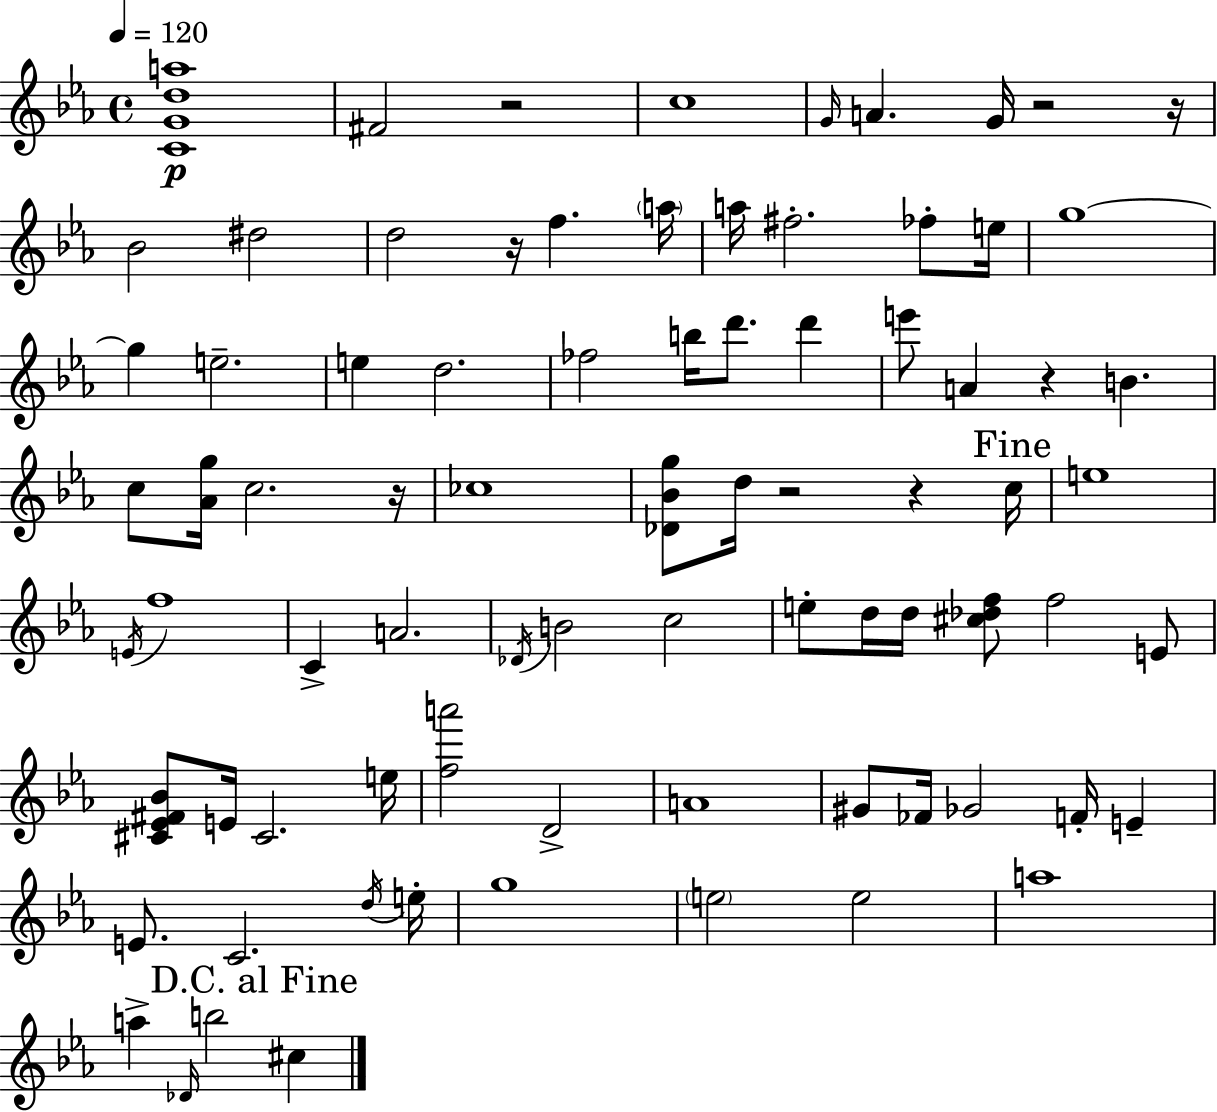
{
  \clef treble
  \time 4/4
  \defaultTimeSignature
  \key c \minor
  \tempo 4 = 120
  <c' g' d'' a''>1\p | fis'2 r2 | c''1 | \grace { g'16 } a'4. g'16 r2 r16 | \break bes'2 dis''2 | d''2 r16 f''4. \parenthesize a''16 | a''16 fis''2.-. fes''8-. e''16 | g''1~ | \break g''4 e''2.-- | e''4 d''2. | fes''2 b''16 d'''8. d'''4 | e'''8 a'4 r4 b'4. | \break c''8 <aes' g''>16 c''2. r16 | ces''1 | <des' bes' g''>8 d''16 r2 r4 c''16 | \once \override Score.RehearsalMark.break-visibility = #begin-of-line-invisible \once \override Score.RehearsalMark.self-alignment-X = #RIGHT \mark "Fine" e''1 | \break \acciaccatura { e'16 } f''1 | c'4-> a'2. | \acciaccatura { des'16 } b'2 c''2 | e''8-. d''16 d''16 <cis'' des'' f''>8 f''2 e'8 | \break <cis' ees' fis' bes'>8 e'16 cis'2. e''16 | <f'' a'''>2 d'2-> | a'1 | gis'8 fes'16 ges'2 f'16-. e'4-- | \break e'8. c'2. \acciaccatura { d''16 } e''16-. | g''1 | \parenthesize e''2 e''2 | a''1 | \break a''4-> \grace { des'16 } b''2 cis''4 | \once \override Score.RehearsalMark.break-visibility = #begin-of-line-invisible \once \override Score.RehearsalMark.self-alignment-X = #RIGHT \mark "D.C. al Fine" \bar "|."
}